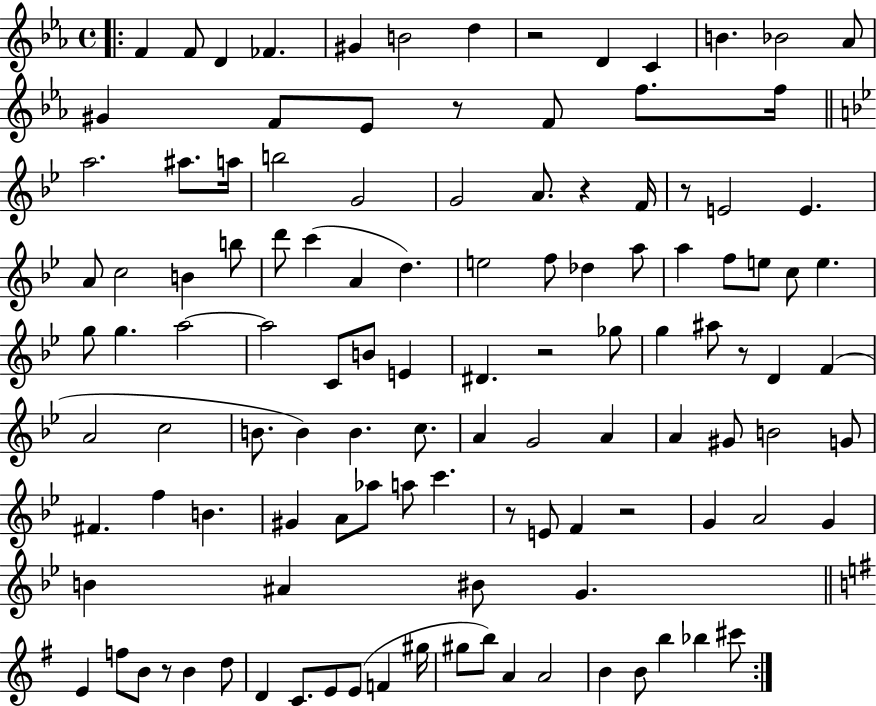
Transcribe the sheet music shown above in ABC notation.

X:1
T:
M:C
L:1/8
K:Eb
|: F2 F D2 _F3 | ^G2 =B4 d2 | z4 D2 C2 | =B3 _B4 A |
^G2 F E z F f3/2 f/2 ||
K:Bb
a6 ^a3/2 =a/2 | =b4 G4 | G4 A3/2 z2 F/2 | z =E4 =E3 |
A c4 =B2 =b | d' (c'2 A2 d3) | =e4 f _d2 a | a2 f =e c =e3 |
g g3 a4- | a4 C =B =E2 | ^D3 z4 _g | g2 ^a z D2 (F2 |
A4 c4 | =B3/2 =B2) =B3 c3/2 | A2 G4 A2 | A2 ^G =B4 =G |
^F3 =f2 =B3 | ^G2 A _a =a c'3 | z =E F2 z4 | G2 A4 G2 |
=B2 ^A2 ^B G3 ||
K:G
E2 =f B z B2 d | D2 C3/2 E (E =F2 ^g/2 | ^g b) A2 A4 | B2 B b2 _b2 ^c' :|